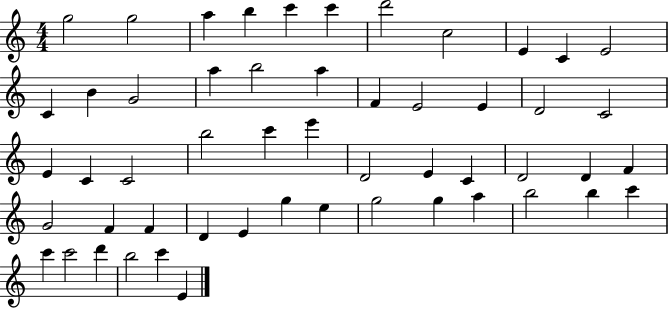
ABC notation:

X:1
T:
M:4/4
L:1/8
K:C
g4 g4 | a2 b2 c'2 c'2 | d'4 c4 | E2 C2 E4 |
C2 B2 G4 | a2 b4 a2 | F2 E4 E2 | D4 C4 |
E2 C2 C4 | b4 c'2 e'2 | D4 E2 C2 | D4 D2 F2 |
G4 F2 F2 | D2 E2 g2 e2 | g4 g2 a2 | b4 b2 c'2 |
c'2 c'4 d'2 | b4 c'2 E2 |]